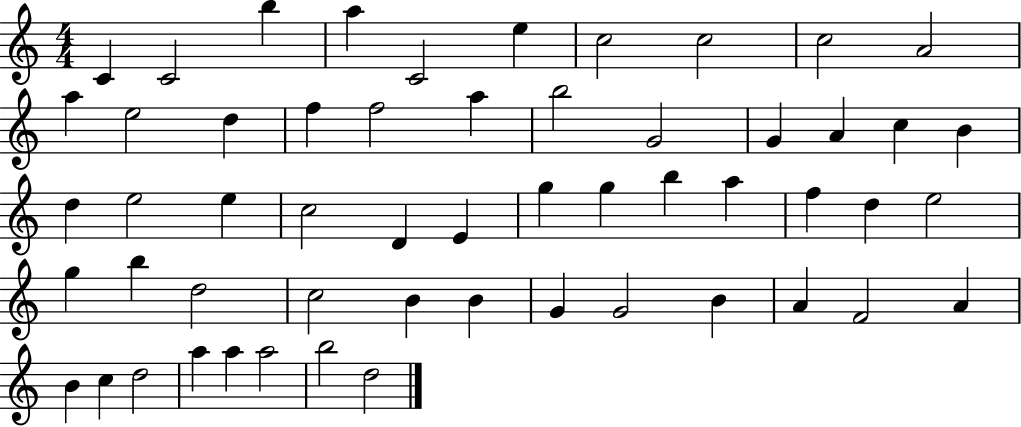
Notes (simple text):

C4/q C4/h B5/q A5/q C4/h E5/q C5/h C5/h C5/h A4/h A5/q E5/h D5/q F5/q F5/h A5/q B5/h G4/h G4/q A4/q C5/q B4/q D5/q E5/h E5/q C5/h D4/q E4/q G5/q G5/q B5/q A5/q F5/q D5/q E5/h G5/q B5/q D5/h C5/h B4/q B4/q G4/q G4/h B4/q A4/q F4/h A4/q B4/q C5/q D5/h A5/q A5/q A5/h B5/h D5/h